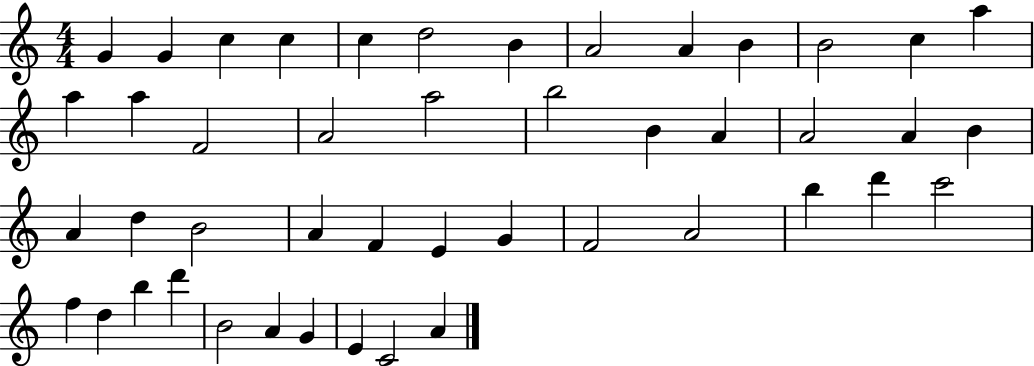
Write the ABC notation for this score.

X:1
T:
M:4/4
L:1/8
K:C
G2 G2 c2 c2 | c2 d4 B2 | A4 A2 B2 | B4 c2 a2 |
a2 a2 F4 | A4 a4 | b4 B2 A2 | A4 A2 B2 |
A2 d2 B4 | A2 F2 E2 G2 | F4 A4 | b2 d'2 c'4 |
f2 d2 b2 d'2 | B4 A2 G2 | E2 C4 A2 |]